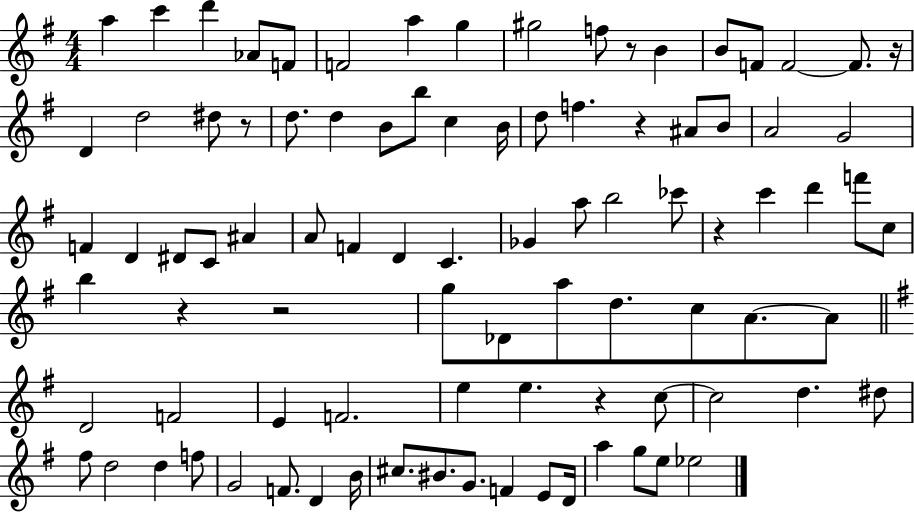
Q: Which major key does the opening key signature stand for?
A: G major